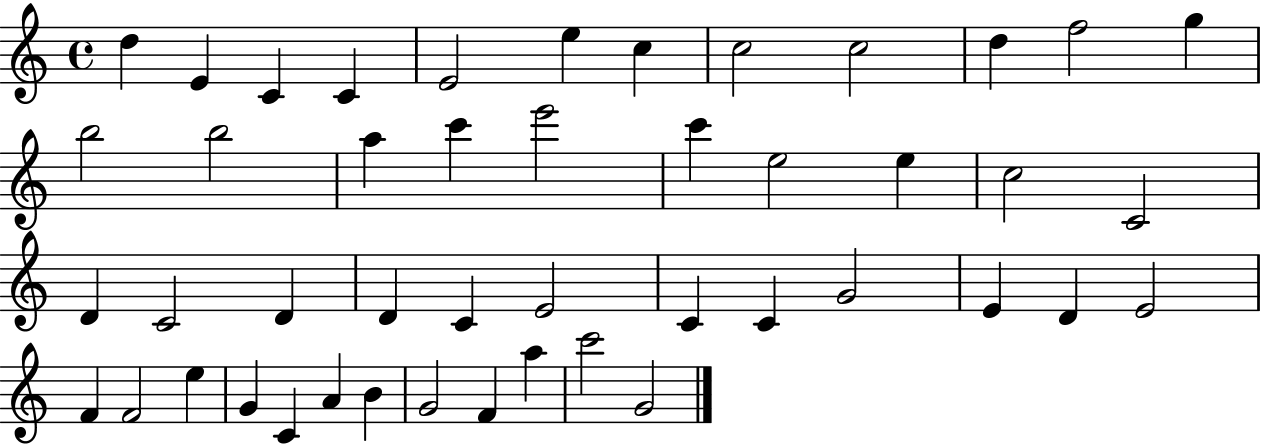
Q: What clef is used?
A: treble